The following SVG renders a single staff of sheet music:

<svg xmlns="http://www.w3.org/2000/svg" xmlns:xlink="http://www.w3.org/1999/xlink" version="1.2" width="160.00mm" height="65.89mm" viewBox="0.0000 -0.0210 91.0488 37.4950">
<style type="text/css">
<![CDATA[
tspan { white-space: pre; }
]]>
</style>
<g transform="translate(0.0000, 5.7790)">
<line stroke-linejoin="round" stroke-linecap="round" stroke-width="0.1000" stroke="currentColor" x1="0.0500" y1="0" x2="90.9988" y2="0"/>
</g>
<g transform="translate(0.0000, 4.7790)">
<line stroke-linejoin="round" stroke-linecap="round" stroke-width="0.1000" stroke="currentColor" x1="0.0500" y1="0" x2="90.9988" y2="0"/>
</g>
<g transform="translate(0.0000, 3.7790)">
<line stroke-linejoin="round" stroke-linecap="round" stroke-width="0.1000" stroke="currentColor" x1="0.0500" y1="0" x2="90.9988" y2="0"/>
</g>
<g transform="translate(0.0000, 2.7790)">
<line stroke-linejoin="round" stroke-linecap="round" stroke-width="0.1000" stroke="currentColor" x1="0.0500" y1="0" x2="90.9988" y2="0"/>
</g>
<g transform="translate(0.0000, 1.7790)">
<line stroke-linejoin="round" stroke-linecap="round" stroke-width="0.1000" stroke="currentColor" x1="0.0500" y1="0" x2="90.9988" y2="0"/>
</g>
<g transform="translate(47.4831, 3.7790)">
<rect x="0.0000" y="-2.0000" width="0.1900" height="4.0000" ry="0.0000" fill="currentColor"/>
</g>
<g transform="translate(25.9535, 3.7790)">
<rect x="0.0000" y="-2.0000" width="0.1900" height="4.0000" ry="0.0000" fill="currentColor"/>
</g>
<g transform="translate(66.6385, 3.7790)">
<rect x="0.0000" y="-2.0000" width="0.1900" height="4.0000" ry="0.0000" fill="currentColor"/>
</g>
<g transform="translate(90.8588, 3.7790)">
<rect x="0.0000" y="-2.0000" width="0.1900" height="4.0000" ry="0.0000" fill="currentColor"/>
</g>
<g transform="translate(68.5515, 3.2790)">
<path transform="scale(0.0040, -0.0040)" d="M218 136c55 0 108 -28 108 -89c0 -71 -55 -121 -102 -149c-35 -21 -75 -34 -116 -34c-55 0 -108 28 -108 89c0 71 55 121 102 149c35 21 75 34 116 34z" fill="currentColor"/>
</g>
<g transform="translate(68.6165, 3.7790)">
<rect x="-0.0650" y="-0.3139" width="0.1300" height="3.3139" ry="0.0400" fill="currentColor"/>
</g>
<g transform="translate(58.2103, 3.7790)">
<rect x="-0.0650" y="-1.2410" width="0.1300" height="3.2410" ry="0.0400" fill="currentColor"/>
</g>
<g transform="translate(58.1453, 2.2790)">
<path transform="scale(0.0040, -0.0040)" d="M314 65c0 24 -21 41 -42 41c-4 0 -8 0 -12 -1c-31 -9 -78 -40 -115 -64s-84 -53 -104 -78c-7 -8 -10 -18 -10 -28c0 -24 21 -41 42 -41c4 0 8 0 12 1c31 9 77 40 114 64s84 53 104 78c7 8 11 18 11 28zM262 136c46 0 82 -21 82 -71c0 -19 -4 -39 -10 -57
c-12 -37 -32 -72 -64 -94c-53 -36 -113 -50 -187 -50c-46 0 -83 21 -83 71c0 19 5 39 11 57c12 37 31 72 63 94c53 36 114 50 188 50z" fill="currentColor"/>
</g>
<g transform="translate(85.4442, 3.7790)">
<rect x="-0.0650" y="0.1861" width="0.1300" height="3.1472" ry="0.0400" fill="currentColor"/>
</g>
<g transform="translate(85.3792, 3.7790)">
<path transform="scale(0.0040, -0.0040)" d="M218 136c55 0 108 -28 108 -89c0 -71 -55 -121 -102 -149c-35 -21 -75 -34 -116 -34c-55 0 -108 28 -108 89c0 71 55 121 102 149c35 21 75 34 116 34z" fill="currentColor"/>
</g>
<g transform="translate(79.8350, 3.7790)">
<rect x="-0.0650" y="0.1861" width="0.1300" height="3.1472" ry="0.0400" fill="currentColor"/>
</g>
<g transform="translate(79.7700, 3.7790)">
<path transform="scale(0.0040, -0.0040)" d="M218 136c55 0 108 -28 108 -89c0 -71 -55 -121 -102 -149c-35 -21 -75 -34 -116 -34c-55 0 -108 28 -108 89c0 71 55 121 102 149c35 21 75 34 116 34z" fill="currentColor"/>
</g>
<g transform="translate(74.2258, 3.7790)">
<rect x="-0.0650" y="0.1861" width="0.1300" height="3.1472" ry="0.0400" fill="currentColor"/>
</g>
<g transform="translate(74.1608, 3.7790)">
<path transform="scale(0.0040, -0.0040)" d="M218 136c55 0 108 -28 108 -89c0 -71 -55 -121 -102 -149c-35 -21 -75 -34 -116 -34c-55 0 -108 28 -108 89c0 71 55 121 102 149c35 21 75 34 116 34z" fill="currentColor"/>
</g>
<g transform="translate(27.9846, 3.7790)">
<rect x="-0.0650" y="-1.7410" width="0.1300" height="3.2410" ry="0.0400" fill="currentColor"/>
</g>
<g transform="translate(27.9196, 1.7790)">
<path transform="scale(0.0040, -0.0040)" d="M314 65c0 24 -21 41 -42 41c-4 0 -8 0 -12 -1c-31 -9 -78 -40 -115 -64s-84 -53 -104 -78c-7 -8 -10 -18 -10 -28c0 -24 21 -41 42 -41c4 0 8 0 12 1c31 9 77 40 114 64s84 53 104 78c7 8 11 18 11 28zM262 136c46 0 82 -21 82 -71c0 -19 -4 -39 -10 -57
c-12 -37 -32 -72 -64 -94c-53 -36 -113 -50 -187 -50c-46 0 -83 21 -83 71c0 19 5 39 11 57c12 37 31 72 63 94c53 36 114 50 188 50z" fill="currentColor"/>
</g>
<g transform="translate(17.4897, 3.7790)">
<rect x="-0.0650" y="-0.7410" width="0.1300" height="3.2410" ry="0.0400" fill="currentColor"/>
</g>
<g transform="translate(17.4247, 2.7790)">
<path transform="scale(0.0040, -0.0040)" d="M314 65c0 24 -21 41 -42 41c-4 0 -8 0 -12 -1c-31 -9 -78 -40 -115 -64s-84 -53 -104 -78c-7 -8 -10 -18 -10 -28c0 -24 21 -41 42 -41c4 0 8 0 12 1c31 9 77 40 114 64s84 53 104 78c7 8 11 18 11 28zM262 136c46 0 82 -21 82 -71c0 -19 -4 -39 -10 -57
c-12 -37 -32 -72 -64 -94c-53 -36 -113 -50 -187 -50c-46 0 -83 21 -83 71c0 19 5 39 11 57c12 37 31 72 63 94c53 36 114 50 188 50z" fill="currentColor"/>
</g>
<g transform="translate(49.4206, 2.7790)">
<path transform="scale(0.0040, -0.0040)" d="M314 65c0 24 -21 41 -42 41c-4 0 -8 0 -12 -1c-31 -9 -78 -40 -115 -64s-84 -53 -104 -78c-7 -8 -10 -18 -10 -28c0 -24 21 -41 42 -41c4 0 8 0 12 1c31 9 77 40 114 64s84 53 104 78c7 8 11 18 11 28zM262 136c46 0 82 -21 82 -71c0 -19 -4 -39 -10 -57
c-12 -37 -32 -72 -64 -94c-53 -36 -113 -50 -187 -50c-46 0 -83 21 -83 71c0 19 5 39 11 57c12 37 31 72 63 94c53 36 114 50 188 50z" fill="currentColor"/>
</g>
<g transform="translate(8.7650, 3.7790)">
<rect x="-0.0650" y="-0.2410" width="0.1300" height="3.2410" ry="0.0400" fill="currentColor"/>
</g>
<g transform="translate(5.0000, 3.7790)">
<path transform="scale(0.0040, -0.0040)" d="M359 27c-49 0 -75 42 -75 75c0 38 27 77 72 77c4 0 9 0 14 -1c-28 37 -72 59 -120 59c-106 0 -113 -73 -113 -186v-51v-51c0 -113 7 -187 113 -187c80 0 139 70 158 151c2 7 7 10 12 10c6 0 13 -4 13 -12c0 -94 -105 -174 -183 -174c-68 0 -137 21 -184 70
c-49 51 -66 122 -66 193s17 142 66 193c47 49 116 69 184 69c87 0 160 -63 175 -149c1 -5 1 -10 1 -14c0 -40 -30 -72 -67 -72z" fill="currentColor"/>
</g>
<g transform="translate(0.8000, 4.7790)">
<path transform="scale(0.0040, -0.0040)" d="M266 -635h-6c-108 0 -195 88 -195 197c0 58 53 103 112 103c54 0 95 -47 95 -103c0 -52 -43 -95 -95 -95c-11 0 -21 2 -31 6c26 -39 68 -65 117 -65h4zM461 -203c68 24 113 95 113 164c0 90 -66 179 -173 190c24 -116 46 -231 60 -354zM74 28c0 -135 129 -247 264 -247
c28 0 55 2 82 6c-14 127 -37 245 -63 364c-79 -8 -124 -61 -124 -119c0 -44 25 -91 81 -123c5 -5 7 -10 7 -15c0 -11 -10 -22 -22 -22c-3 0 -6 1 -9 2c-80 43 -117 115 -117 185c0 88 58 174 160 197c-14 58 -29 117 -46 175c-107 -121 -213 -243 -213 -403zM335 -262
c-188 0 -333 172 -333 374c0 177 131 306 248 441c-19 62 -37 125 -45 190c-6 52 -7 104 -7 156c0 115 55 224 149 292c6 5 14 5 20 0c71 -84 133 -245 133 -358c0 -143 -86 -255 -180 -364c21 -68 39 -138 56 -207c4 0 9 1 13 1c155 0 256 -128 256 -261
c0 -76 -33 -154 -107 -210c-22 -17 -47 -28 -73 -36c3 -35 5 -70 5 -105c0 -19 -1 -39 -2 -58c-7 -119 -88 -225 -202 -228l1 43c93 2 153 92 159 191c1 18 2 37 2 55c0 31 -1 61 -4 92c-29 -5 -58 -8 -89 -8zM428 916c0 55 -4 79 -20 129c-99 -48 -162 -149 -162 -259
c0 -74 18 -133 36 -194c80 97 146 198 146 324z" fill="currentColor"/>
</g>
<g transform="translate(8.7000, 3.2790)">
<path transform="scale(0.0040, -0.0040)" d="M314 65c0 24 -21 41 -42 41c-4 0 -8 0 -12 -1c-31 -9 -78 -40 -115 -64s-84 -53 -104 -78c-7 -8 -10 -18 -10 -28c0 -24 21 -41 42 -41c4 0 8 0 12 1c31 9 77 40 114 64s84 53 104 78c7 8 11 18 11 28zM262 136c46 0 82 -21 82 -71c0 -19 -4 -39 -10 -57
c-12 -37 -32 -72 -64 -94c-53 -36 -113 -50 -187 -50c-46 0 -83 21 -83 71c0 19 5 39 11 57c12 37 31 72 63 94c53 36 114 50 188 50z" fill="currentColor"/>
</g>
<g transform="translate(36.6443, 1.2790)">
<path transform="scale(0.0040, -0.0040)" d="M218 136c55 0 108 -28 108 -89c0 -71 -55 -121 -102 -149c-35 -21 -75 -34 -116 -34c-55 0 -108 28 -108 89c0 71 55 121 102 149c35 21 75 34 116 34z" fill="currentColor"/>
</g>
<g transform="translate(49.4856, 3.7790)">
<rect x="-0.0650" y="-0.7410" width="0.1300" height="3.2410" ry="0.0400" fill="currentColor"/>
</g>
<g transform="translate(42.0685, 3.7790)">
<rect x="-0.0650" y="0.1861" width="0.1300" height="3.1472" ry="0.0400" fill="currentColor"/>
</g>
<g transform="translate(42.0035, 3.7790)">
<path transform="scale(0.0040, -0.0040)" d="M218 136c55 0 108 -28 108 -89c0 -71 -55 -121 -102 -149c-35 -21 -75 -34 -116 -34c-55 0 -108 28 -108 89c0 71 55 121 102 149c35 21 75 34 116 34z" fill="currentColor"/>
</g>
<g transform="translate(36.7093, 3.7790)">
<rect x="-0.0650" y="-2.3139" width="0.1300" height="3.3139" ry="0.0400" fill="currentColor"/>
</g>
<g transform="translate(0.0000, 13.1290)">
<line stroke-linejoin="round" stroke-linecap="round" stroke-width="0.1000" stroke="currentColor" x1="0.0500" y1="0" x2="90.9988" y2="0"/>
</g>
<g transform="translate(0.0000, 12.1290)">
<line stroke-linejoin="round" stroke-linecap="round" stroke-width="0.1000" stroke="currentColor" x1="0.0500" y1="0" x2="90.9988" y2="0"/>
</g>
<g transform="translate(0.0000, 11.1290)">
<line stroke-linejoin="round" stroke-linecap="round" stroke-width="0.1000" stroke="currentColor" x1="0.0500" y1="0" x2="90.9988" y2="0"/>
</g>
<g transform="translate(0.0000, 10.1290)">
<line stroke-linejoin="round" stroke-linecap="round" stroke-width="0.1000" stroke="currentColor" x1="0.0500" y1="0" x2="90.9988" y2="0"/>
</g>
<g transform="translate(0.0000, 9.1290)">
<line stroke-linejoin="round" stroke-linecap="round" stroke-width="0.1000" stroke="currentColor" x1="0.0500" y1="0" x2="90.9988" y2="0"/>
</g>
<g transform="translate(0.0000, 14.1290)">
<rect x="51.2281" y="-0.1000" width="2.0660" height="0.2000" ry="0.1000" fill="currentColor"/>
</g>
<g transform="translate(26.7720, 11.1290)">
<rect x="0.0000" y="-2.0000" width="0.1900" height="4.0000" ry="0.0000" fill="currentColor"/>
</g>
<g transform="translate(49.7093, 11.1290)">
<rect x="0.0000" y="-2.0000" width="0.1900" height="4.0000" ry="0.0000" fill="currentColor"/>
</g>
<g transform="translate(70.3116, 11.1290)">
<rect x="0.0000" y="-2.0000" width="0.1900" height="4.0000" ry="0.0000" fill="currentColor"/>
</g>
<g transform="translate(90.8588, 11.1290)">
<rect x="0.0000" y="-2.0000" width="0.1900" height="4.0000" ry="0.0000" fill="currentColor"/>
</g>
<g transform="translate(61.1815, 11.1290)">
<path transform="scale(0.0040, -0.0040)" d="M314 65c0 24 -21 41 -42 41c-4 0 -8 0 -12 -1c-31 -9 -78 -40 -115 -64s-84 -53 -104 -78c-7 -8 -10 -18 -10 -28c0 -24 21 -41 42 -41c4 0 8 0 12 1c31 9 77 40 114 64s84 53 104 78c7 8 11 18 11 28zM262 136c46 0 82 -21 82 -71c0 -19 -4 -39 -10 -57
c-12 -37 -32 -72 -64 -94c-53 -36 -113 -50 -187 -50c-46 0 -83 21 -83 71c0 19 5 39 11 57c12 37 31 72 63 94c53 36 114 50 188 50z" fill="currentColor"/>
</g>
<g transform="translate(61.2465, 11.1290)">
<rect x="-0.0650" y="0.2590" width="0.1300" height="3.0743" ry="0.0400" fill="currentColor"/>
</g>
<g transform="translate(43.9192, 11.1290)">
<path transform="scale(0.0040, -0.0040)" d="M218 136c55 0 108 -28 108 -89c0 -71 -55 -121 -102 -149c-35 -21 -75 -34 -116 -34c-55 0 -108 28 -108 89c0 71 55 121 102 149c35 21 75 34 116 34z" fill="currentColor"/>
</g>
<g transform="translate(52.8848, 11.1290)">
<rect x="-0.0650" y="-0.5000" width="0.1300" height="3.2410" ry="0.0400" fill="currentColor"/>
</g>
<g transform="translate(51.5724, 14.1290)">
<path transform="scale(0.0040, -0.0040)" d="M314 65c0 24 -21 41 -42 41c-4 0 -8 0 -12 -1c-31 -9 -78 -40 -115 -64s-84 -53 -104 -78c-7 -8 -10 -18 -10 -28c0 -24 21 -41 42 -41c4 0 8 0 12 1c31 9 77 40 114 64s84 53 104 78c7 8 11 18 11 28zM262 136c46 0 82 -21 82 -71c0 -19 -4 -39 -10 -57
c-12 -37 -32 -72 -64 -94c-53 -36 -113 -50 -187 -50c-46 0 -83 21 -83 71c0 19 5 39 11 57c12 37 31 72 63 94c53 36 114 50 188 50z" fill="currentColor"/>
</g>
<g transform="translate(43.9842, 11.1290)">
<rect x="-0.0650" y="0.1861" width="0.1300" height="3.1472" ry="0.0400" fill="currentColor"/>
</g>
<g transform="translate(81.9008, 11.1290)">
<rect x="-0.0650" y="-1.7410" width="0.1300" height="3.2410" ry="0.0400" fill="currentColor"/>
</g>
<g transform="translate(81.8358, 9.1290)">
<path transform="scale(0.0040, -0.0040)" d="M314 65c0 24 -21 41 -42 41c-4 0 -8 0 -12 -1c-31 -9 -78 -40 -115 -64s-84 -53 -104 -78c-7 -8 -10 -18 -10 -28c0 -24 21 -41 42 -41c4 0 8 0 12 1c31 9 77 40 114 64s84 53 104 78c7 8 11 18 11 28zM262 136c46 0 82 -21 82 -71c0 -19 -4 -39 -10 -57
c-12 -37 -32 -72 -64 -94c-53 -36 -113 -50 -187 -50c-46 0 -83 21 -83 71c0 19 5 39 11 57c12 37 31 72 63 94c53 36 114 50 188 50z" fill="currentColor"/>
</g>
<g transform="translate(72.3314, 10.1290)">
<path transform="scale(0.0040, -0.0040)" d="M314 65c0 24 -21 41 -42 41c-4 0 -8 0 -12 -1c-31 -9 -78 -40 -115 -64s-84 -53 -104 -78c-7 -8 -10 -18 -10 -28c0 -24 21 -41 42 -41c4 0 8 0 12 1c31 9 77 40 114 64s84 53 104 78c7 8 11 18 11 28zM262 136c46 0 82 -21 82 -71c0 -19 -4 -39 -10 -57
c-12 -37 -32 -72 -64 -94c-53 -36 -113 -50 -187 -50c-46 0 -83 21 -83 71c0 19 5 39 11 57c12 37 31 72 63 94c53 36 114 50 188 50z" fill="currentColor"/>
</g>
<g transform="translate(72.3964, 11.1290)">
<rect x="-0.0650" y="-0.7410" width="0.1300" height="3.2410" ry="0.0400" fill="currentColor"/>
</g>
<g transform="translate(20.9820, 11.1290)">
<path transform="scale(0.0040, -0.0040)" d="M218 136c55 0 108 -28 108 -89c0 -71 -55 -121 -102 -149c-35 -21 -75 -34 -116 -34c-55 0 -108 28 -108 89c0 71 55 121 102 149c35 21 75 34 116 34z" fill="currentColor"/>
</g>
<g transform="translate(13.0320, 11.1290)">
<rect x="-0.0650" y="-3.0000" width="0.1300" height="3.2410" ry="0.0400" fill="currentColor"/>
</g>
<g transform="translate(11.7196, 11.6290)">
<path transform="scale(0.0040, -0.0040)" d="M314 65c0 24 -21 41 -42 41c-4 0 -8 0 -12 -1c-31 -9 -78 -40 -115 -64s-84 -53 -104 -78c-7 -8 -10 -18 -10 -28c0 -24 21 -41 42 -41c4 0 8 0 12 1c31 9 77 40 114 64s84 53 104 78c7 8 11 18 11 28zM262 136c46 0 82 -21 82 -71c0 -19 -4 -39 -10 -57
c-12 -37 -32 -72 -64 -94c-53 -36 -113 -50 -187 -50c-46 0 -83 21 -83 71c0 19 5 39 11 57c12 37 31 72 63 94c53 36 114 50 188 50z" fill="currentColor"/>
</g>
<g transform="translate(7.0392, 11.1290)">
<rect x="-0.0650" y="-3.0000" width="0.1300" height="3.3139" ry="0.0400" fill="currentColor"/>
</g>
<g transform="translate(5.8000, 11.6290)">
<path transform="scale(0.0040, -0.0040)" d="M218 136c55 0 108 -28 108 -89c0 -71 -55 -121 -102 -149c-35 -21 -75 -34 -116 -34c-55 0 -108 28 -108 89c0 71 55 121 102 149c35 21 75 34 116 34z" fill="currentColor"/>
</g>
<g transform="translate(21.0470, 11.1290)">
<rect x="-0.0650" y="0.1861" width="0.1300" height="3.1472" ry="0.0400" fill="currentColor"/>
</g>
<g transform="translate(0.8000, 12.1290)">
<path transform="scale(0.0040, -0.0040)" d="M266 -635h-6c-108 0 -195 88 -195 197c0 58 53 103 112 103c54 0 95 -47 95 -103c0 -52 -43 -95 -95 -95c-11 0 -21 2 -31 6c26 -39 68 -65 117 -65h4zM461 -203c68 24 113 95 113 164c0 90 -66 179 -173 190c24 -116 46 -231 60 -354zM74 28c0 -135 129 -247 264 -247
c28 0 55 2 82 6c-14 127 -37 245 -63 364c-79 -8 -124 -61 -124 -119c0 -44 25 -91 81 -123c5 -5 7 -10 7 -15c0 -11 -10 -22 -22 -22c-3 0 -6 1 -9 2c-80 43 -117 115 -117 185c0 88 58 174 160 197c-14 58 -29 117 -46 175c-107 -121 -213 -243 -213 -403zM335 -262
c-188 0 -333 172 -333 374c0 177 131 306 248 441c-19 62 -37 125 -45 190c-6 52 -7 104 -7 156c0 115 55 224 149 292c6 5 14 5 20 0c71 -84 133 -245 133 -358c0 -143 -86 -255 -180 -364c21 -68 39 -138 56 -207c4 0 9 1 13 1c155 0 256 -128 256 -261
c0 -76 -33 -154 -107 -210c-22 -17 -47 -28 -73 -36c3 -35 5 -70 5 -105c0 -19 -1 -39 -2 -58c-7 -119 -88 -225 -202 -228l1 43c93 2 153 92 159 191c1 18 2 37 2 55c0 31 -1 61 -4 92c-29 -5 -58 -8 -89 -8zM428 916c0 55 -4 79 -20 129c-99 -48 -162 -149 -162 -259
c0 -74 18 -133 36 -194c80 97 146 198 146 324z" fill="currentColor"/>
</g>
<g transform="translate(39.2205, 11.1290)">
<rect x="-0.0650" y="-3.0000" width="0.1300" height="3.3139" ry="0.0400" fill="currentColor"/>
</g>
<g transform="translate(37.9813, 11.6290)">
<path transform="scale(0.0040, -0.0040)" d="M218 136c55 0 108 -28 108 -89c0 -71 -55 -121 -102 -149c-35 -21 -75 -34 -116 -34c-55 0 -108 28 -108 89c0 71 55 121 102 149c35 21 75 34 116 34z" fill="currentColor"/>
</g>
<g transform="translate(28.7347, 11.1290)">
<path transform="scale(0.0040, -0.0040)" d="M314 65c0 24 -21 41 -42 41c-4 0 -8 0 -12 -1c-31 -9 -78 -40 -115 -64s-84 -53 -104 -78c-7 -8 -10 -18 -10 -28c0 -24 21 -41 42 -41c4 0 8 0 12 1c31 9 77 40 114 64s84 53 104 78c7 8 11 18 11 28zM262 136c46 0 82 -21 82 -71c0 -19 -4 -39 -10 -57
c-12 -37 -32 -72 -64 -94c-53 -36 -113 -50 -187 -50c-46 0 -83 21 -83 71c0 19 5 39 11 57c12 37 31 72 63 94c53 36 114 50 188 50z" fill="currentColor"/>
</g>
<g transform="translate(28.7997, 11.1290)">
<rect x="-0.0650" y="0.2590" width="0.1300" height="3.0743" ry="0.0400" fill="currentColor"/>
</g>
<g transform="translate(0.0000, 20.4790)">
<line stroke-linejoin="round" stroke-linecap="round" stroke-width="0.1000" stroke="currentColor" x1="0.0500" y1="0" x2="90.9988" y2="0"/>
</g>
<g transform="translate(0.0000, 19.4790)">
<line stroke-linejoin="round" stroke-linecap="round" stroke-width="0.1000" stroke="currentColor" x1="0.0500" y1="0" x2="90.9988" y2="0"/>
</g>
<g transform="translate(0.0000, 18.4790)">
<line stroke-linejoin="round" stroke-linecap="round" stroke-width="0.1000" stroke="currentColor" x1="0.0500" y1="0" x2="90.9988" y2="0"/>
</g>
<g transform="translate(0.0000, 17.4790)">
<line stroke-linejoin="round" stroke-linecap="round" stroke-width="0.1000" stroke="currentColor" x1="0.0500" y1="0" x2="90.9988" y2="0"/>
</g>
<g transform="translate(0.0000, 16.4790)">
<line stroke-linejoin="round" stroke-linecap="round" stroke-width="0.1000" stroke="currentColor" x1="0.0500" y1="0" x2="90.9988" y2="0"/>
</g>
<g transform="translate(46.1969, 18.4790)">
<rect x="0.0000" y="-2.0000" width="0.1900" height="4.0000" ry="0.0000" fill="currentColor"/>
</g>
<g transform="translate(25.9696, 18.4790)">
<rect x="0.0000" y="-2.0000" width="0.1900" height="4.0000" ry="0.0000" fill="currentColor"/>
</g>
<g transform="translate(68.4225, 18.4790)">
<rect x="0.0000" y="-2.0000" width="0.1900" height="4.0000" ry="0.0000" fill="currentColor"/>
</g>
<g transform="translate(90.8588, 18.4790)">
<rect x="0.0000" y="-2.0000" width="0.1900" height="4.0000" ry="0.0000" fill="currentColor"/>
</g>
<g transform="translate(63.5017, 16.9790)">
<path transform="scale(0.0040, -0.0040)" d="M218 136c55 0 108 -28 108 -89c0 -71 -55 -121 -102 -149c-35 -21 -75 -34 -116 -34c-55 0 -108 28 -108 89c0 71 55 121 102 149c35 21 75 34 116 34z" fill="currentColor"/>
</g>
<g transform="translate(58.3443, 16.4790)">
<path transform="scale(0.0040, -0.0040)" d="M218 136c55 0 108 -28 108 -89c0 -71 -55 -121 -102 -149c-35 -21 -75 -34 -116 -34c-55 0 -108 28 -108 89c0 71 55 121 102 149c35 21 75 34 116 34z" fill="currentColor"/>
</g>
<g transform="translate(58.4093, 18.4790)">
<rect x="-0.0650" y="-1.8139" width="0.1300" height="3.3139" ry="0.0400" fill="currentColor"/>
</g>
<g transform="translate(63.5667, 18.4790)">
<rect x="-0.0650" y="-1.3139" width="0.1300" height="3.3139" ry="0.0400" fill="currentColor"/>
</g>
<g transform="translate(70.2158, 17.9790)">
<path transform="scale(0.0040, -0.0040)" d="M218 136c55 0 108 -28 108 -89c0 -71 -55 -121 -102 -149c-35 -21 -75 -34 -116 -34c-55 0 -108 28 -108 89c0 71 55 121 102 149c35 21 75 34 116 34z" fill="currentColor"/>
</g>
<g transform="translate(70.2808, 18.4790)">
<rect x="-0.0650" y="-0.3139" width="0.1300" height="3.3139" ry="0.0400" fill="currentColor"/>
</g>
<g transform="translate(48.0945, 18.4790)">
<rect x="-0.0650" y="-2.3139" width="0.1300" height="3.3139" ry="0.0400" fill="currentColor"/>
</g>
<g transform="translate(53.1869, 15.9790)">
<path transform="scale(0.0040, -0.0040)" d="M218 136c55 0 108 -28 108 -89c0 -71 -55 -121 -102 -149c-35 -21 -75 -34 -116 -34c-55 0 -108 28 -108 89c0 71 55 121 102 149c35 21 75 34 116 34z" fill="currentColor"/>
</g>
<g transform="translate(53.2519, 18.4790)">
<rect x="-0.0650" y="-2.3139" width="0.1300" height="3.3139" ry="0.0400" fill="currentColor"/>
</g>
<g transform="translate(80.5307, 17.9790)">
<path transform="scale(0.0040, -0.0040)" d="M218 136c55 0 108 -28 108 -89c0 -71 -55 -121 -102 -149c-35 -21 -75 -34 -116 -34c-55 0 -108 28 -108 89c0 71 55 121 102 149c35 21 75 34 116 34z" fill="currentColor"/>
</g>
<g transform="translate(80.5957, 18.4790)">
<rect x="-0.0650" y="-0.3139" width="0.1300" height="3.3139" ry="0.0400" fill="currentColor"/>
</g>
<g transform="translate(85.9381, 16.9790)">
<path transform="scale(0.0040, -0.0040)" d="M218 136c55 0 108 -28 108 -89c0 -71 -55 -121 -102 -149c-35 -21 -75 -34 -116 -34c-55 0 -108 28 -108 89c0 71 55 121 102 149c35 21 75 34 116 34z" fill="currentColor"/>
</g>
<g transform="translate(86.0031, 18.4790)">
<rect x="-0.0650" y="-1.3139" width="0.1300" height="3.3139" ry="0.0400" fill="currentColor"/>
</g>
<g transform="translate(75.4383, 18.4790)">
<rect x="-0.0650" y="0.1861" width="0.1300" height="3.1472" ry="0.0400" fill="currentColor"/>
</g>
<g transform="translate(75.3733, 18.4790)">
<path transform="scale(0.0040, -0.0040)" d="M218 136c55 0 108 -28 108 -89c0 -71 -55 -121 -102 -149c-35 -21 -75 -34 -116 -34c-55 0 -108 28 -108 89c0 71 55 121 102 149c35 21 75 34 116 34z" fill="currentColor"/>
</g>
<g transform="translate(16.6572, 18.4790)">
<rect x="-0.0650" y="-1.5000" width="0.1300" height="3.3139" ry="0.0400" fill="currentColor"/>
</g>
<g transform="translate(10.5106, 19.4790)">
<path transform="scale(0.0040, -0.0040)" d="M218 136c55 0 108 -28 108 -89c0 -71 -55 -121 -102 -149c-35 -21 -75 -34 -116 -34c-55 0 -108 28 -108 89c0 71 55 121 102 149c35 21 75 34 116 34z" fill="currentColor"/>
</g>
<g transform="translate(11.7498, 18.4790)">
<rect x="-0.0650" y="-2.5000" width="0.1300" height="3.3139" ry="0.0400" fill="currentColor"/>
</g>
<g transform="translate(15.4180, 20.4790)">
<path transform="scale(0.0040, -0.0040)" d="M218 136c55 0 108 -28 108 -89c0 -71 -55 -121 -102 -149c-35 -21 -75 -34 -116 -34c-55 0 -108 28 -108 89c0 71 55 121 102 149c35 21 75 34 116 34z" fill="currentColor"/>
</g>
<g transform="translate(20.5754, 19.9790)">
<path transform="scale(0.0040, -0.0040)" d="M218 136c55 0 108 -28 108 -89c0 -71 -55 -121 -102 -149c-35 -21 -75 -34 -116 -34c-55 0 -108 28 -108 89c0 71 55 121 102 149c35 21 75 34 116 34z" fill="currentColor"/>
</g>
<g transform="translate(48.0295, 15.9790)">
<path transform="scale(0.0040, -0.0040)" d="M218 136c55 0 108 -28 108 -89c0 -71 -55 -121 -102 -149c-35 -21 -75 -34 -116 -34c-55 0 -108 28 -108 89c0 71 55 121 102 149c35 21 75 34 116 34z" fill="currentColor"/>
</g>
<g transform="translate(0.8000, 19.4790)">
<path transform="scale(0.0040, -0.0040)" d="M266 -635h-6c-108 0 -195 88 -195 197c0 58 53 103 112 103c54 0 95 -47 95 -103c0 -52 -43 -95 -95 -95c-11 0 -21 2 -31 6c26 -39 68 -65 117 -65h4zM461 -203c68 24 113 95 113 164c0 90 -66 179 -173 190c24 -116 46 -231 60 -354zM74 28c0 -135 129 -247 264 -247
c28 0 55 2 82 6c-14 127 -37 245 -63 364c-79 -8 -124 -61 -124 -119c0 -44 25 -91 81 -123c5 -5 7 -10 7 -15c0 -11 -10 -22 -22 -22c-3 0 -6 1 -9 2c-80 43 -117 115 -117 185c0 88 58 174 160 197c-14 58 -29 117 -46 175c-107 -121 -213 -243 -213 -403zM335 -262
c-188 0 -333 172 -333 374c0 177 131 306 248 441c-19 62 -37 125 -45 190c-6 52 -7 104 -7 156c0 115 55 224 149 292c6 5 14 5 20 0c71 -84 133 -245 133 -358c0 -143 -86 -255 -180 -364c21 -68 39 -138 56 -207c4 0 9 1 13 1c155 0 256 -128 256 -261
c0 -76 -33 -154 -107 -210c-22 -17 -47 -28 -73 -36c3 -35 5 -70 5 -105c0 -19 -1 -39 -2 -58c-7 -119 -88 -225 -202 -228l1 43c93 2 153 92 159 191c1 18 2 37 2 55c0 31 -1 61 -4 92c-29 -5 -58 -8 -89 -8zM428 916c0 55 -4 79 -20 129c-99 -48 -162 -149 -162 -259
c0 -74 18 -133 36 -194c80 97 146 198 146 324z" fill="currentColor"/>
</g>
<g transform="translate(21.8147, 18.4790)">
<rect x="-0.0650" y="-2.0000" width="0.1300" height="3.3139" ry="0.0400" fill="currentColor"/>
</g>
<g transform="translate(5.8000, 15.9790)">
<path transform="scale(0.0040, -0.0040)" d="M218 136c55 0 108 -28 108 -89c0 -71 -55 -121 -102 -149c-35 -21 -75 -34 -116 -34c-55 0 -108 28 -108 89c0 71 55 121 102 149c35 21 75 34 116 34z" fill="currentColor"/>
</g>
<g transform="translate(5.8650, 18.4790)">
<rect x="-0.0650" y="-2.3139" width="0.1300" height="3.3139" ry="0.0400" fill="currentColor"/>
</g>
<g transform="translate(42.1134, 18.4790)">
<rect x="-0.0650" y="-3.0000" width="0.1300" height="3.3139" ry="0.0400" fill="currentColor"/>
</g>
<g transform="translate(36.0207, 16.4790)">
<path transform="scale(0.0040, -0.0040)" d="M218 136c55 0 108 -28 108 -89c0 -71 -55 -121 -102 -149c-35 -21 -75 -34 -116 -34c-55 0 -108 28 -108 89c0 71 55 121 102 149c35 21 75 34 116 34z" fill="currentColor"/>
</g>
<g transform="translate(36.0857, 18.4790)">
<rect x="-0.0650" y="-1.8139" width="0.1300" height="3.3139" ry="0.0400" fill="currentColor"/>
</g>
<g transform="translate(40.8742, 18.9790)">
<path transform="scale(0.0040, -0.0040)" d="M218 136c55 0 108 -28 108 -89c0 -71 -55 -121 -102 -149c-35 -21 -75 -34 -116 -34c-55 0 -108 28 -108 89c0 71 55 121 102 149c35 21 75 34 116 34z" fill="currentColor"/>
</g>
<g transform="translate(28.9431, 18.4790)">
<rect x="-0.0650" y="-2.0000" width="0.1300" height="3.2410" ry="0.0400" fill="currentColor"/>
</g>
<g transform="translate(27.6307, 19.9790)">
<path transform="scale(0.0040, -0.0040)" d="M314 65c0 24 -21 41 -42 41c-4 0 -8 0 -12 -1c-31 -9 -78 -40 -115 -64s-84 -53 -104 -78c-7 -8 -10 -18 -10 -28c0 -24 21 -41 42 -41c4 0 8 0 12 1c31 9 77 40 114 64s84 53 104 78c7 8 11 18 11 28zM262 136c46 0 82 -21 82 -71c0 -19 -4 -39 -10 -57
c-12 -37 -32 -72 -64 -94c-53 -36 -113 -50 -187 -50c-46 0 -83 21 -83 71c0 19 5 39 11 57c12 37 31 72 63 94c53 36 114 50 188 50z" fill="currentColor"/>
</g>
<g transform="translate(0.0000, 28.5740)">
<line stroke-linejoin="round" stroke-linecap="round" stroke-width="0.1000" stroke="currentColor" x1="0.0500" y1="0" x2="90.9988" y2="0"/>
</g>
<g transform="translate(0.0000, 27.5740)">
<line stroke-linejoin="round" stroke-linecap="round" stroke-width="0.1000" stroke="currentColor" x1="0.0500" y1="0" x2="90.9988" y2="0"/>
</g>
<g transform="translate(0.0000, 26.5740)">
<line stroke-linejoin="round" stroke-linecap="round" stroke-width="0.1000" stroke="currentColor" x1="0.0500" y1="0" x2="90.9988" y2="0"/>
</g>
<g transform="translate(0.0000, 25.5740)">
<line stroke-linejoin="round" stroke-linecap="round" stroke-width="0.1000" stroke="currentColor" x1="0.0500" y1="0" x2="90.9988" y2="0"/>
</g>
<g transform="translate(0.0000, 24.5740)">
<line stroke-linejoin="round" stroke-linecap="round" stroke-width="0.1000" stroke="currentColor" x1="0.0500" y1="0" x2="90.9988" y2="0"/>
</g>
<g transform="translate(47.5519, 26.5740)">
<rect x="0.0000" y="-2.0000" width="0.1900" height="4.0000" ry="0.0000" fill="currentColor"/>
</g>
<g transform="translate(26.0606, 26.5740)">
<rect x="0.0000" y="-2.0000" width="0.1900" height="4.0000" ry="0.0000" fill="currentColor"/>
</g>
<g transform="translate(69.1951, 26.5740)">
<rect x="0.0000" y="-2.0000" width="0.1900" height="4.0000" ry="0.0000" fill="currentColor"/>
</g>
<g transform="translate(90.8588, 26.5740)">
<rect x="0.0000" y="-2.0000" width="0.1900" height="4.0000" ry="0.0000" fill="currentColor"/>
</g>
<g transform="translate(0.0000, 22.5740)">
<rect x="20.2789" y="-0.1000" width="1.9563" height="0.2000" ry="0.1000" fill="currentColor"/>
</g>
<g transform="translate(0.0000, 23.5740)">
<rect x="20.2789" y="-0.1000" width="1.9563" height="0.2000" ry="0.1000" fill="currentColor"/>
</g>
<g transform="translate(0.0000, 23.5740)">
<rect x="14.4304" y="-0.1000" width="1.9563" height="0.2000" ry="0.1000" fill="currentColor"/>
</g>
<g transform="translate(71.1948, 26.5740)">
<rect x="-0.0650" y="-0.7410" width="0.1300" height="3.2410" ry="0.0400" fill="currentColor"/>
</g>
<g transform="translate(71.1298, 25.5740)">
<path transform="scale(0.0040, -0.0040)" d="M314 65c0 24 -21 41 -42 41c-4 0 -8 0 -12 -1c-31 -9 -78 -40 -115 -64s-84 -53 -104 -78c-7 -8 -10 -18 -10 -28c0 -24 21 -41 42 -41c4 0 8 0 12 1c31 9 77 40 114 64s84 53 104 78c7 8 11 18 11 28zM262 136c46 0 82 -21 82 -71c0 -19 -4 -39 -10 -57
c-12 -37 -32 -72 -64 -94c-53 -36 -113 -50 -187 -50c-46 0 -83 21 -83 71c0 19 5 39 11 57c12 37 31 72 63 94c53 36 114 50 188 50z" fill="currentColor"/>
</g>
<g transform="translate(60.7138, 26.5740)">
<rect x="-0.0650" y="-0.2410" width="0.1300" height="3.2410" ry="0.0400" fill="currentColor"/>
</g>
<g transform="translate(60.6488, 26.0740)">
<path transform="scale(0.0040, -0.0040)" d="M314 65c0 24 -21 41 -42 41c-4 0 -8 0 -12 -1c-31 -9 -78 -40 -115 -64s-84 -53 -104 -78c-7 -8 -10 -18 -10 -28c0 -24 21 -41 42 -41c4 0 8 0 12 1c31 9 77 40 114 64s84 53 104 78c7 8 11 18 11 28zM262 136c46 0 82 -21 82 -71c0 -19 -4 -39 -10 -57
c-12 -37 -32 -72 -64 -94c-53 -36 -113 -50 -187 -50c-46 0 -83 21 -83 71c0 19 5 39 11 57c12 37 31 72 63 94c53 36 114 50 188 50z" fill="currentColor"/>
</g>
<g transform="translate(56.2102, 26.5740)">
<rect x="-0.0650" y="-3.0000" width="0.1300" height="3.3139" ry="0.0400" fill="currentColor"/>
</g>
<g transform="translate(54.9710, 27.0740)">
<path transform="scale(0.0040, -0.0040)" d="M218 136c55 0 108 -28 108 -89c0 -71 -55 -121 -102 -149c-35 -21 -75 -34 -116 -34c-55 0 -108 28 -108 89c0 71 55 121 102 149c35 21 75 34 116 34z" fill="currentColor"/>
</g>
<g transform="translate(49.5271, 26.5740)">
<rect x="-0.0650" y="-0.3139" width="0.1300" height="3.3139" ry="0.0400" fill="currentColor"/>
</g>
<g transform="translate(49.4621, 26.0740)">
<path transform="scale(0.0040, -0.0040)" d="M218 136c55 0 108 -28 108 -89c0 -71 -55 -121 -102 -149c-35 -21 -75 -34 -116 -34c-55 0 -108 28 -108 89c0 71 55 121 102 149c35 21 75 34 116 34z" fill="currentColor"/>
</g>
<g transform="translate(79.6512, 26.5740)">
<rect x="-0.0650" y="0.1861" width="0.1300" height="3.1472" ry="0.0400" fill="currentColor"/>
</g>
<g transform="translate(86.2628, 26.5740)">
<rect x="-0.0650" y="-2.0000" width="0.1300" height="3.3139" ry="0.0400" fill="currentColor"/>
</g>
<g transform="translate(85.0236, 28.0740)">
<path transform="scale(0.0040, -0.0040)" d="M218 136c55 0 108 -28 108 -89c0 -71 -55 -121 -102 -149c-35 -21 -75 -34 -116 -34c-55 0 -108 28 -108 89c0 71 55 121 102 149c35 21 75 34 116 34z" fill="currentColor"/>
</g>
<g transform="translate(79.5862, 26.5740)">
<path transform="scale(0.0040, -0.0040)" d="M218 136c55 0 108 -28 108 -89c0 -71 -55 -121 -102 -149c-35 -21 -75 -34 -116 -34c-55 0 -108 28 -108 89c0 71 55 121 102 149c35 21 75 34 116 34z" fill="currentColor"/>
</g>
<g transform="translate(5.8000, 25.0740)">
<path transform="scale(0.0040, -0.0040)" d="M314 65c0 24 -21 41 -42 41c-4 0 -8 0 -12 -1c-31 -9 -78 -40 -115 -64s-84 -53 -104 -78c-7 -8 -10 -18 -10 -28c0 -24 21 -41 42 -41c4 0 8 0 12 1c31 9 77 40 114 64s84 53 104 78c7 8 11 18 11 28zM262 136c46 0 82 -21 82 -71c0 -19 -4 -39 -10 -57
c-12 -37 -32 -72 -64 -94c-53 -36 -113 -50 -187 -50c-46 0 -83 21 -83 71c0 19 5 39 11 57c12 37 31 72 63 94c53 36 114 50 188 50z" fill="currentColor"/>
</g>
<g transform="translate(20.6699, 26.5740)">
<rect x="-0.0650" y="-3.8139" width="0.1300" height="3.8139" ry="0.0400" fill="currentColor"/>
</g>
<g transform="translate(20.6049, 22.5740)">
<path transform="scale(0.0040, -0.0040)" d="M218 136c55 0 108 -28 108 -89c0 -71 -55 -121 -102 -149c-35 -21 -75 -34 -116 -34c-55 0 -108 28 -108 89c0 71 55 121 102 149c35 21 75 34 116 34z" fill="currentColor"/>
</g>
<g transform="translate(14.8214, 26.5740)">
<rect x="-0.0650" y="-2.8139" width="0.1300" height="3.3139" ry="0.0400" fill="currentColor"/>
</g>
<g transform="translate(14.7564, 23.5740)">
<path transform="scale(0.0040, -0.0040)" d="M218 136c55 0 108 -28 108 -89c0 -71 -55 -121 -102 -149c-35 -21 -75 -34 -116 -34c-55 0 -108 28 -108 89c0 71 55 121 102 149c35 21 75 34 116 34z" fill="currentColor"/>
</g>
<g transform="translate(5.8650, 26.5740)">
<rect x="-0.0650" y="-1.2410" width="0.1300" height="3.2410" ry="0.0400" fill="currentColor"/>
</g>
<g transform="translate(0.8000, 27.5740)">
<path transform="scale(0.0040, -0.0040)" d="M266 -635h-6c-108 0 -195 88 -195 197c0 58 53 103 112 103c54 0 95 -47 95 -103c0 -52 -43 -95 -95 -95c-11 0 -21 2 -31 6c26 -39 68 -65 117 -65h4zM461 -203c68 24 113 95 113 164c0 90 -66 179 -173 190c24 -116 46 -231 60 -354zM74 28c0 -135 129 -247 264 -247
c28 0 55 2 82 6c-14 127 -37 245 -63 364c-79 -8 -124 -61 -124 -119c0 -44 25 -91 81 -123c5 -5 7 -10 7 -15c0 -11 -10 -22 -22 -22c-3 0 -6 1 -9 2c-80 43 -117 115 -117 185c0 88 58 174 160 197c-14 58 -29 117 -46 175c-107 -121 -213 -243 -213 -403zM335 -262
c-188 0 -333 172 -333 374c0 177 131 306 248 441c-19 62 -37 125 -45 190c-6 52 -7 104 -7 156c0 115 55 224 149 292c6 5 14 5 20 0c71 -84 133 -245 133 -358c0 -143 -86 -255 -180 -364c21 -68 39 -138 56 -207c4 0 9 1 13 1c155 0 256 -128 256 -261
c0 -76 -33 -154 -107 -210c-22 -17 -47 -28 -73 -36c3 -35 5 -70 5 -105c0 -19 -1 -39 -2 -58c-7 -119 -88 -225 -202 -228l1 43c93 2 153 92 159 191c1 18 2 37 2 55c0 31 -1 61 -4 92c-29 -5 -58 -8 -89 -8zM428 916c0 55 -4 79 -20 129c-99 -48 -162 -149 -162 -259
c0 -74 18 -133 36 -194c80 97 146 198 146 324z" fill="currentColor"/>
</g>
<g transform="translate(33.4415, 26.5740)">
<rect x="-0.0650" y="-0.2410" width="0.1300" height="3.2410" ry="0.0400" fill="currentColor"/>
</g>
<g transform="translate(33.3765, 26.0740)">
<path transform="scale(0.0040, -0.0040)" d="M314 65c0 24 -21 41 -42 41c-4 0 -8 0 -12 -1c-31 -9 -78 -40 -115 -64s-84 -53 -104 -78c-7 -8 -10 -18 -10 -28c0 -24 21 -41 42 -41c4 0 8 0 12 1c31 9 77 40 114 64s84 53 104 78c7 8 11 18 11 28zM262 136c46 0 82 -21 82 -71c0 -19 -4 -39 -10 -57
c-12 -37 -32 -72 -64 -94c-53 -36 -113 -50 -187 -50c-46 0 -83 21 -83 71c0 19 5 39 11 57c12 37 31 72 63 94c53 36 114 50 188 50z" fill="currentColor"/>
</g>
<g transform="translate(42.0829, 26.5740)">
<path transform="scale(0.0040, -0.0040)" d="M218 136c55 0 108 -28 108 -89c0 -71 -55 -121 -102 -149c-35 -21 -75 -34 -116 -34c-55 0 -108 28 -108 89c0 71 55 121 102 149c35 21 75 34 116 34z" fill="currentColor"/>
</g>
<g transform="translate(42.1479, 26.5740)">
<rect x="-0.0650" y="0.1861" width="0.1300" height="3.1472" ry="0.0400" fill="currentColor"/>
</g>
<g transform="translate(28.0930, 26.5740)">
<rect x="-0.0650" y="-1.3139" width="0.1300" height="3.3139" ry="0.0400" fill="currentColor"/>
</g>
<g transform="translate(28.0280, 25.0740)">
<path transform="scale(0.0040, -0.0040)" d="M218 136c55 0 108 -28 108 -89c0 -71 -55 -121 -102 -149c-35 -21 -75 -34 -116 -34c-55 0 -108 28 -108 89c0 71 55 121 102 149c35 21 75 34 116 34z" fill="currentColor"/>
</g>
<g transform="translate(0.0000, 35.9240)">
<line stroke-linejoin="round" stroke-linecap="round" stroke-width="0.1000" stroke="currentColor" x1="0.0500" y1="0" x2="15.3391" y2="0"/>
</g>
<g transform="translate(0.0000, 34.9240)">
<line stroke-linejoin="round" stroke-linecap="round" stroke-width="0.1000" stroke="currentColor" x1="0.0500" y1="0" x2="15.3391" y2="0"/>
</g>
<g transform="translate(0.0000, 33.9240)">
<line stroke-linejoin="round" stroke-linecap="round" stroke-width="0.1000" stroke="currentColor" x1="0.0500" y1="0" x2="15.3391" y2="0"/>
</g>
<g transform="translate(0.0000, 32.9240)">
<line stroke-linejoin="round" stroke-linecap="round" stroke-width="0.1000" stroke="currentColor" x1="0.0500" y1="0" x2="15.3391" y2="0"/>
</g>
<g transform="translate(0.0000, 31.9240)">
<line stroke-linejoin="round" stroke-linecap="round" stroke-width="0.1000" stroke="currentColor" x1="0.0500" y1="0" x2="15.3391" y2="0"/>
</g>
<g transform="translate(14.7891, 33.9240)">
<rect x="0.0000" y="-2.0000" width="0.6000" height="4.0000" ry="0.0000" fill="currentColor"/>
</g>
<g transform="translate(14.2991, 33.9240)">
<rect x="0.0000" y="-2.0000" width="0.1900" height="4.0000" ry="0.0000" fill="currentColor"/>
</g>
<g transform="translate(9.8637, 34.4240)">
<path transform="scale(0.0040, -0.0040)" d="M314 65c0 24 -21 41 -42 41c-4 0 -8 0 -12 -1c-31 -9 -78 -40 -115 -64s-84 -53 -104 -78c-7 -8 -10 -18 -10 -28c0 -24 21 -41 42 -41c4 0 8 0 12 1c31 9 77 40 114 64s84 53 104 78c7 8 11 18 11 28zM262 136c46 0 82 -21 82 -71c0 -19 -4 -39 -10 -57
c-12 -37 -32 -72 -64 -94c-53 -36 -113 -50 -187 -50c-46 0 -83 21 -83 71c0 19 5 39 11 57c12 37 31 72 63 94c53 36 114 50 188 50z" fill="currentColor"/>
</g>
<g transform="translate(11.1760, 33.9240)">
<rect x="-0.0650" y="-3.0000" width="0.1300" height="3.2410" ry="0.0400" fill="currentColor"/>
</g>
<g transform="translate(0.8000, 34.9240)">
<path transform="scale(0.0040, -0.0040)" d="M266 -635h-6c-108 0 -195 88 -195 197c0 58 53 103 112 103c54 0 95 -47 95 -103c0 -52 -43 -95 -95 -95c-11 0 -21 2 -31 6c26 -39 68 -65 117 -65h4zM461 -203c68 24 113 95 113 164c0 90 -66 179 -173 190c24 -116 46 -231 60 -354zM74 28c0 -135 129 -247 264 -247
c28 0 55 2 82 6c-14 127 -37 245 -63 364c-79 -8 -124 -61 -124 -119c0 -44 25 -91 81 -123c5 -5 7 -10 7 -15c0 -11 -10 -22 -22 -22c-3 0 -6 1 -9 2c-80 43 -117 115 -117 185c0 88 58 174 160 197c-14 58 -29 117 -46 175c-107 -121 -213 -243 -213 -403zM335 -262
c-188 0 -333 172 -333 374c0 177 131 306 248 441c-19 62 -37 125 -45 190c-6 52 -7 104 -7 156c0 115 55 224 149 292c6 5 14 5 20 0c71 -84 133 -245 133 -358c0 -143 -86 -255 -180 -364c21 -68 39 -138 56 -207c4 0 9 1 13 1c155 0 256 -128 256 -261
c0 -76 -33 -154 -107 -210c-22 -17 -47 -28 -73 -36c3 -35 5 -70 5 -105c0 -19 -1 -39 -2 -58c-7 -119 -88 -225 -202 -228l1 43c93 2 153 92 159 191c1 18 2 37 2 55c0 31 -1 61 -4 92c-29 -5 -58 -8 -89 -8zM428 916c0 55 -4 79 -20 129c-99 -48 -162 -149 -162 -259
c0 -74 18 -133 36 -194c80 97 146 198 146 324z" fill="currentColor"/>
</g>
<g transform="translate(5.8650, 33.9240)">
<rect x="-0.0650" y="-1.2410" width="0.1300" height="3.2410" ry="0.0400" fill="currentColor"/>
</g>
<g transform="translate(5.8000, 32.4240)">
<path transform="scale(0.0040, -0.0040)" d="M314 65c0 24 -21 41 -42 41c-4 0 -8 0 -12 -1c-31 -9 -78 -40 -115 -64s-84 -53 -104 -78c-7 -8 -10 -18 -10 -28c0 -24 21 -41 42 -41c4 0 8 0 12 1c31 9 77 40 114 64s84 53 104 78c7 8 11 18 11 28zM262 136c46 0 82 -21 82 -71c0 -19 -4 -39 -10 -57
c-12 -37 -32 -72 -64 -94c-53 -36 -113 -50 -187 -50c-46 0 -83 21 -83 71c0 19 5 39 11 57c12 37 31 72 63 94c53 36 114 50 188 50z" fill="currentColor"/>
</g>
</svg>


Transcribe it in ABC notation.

X:1
T:
M:C
L:1/8
K:C
c4 d4 | f4 g2 B2 | d4 e4 | c2 B2 B2 B2 |
A2 A4 B2 | B4 A2 B2 | C4 B4 | d4 f4 |
g2 G2 E2 F2 | F4 f2 A2 | g2 g2 f2 e2 | c2 B2 c2 e2 |
e4 a2 c'2 | e2 c4 B2 | c2 A2 c4 | d4 B2 F2 |
e4 A4 |]